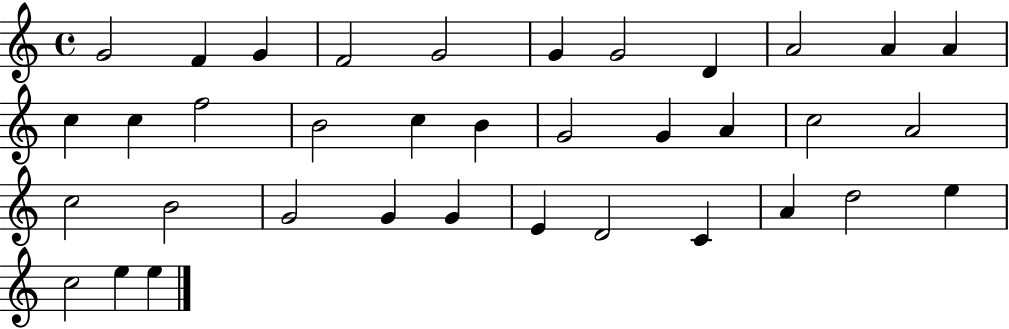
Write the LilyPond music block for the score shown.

{
  \clef treble
  \time 4/4
  \defaultTimeSignature
  \key c \major
  g'2 f'4 g'4 | f'2 g'2 | g'4 g'2 d'4 | a'2 a'4 a'4 | \break c''4 c''4 f''2 | b'2 c''4 b'4 | g'2 g'4 a'4 | c''2 a'2 | \break c''2 b'2 | g'2 g'4 g'4 | e'4 d'2 c'4 | a'4 d''2 e''4 | \break c''2 e''4 e''4 | \bar "|."
}